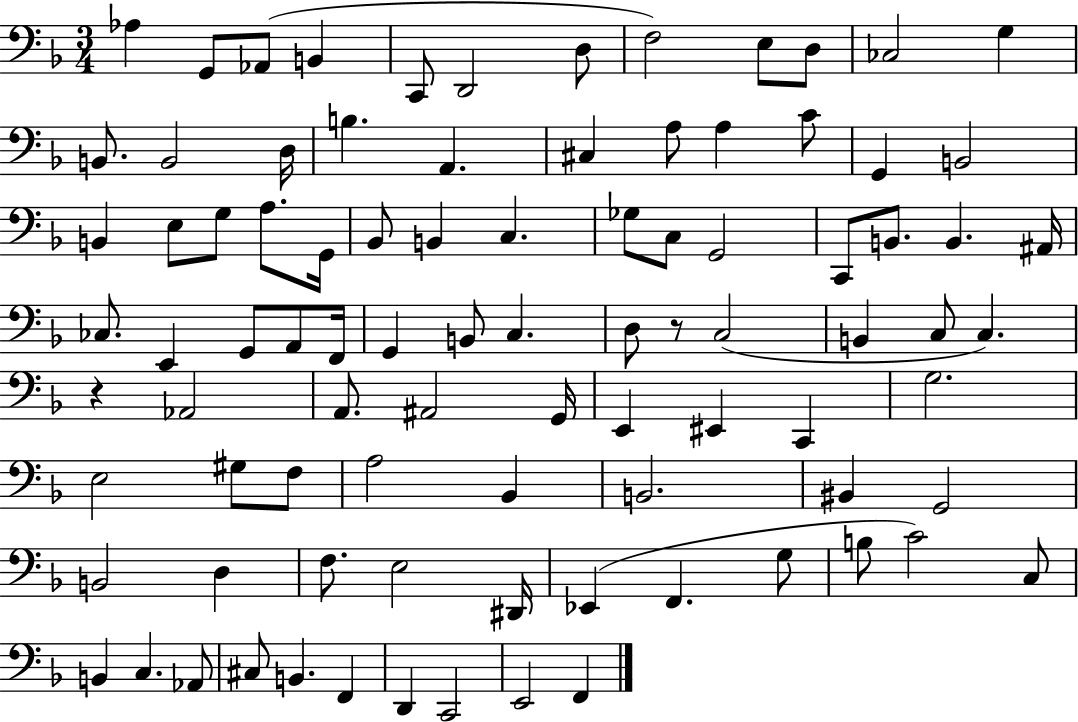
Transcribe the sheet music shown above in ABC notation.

X:1
T:
M:3/4
L:1/8
K:F clef=bass
_A,2 G,, (_A,, =B,,2 | C,, D,,4 D, | F,4) E, D, | _C,4 G,2 |
=B,,3/2 =B,,4 D,/2 | =B,3 A,,3 | ^C,2 A, A,2 =C | G,,2 =B,,4 |
=B,,2 E, G, A,3/2 G,,/2 | B,, =B,,2 C,3 | _G, C, =G,,4 | C,, =B,,3/2 =B,,3 ^A,,/2 |
_C,3/2 E,,2 G,, A,, F,,/2 | G,,2 =B,, C,3 | D, z (C,4 | =B,,2 C, C,3) |
z2 _A,,4 | A,,3/2 ^A,,4 G,,/2 | E,,2 ^E,,2 C,,2 | G,6 |
E,4 ^G, F, | A,4 B,,2 | =B,,6 | ^B,,2 G,,4 |
=B,,4 D,2 | F,3/2 E,4 ^D,,/2 | (_E,,2 F,,3 G, | =B, C4) C, |
=B,,2 C,3 _A,, | ^C, =B,,3 F,,2 | D,,2 C,,4 | E,,4 F,,2 |]